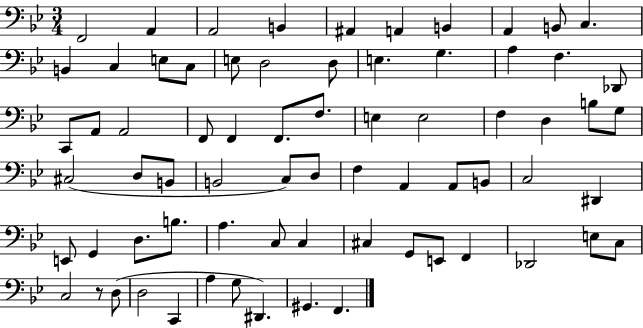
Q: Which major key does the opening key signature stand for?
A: Bb major